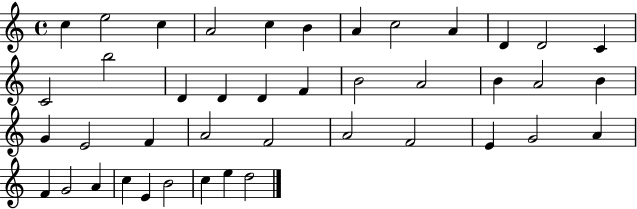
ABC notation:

X:1
T:
M:C
L:1/8
K:C
c2 e4 c2 | A4 c2 B2 | A2 c4 A2 | D2 D4 C2 |
C4 b4 | D2 D2 D2 F2 | B4 A4 | B2 A4 B2 |
G2 E4 F2 | A4 F4 | A4 F4 | E2 G4 A2 |
F2 G4 A2 | c2 E2 B4 | c2 e2 d4 |]